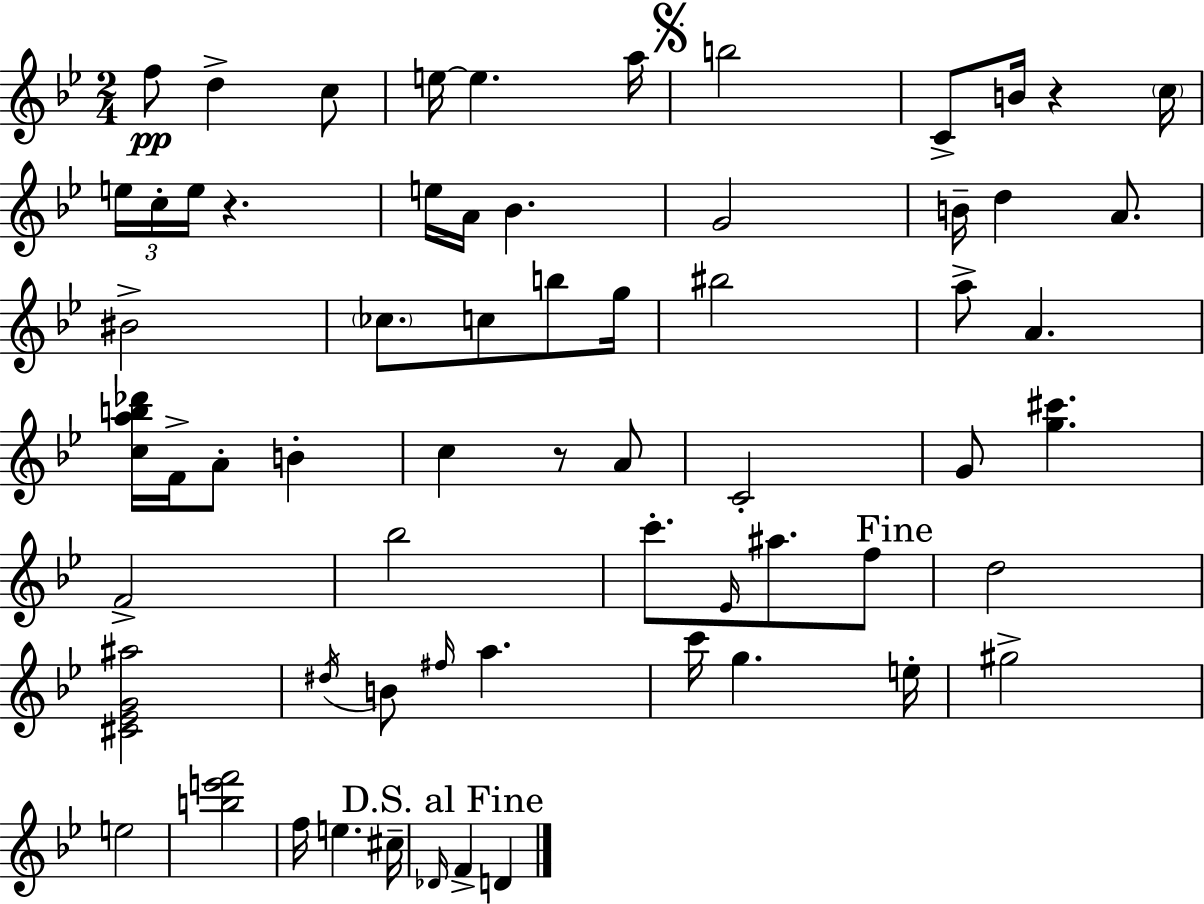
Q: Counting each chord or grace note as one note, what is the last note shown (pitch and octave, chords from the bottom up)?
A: D4